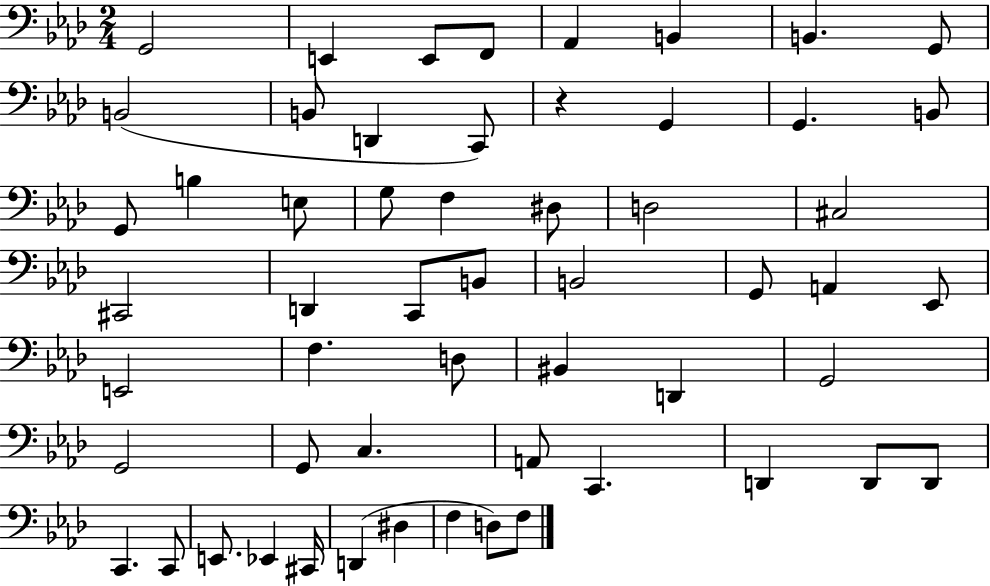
X:1
T:
M:2/4
L:1/8
K:Ab clef=bass
G,,4 | =E,,2 =E,, F,, | A,,2 =B,,2 | =B,,3 G,, |
(=B,,4 | =B,, =D,,2 C,,) | z2 G,,2 | G,,3 =B,, |
G,, =B,2 =E, | G, F,2 ^D, | =D,4 | ^C,4 |
^C,,4 | =D,,2 C,, =B,, | =B,,4 | G,, =A,,2 E,, |
=E,,4 | F,3 =D, | ^B,,2 =D,,2 | G,,4 |
G,,4 | G,, C,3 | =A,, C,,3 | =D,,2 =D,, =D,, |
C,,3 C,, | =E,,3/2 _E,,2 ^C,,/2 | (=D,,2 ^D,2 | F,2 =D,) F, |]